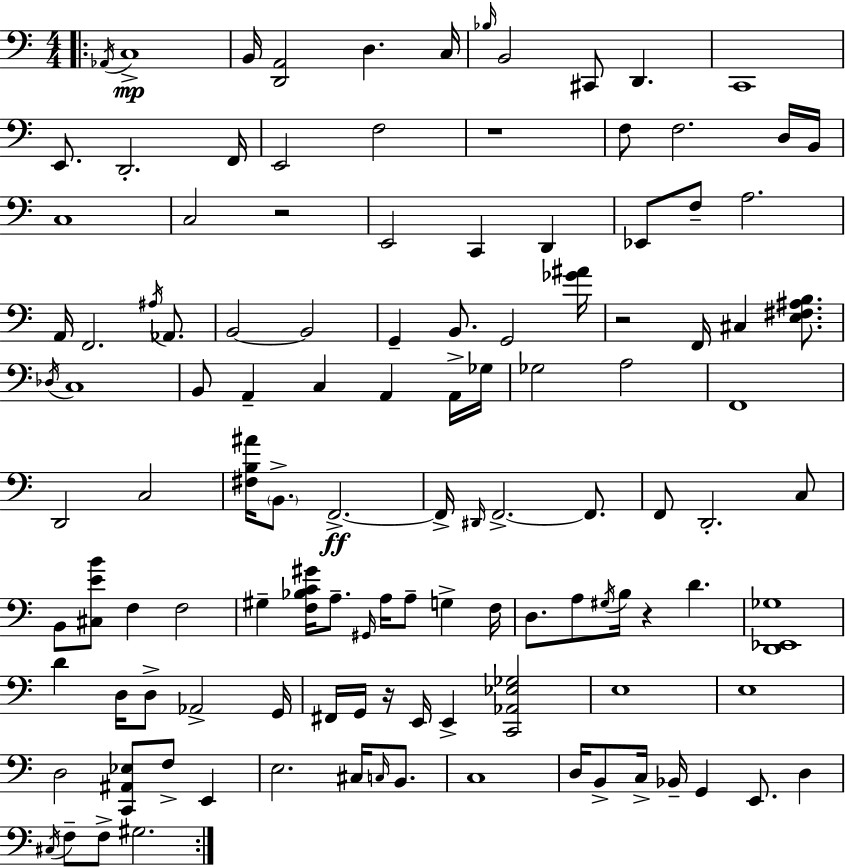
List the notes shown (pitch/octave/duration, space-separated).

{Ab2/s} C3/w B2/s [D2,A2]/h D3/q. C3/s {Bb3/s} B2/h C#2/e D2/q. C2/w E2/e. D2/h. F2/s E2/h F3/h R/w F3/e F3/h. D3/s B2/s C3/w C3/h R/h E2/h C2/q D2/q Eb2/e F3/e A3/h. A2/s F2/h. {A#3/s} Ab2/e. B2/h B2/h G2/q B2/e. G2/h [Gb4,A#4]/s R/h F2/s C#3/q [E3,F#3,A#3,B3]/e. {Db3/s} C3/w B2/e A2/q C3/q A2/q A2/s Gb3/s Gb3/h A3/h F2/w D2/h C3/h [F#3,B3,A#4]/s B2/e. F2/h. F2/s {D#2/s} F2/h. F2/e. F2/e D2/h. C3/e B2/e [C#3,E4,B4]/e F3/q F3/h G#3/q [F3,Bb3,C4,G#4]/s A3/e. {G#2/s} A3/s A3/e G3/q F3/s D3/e. A3/e {G#3/s} B3/s R/q D4/q. [D2,Eb2,Gb3]/w D4/q D3/s D3/e Ab2/h G2/s F#2/s G2/s R/s E2/s E2/q [C2,Ab2,Eb3,Gb3]/h E3/w E3/w D3/h [C2,A#2,Eb3]/e F3/e E2/q E3/h. C#3/s {C3/s} B2/e. C3/w D3/s B2/e C3/s Bb2/s G2/q E2/e. D3/q {C#3/s} F3/e F3/e G#3/h.